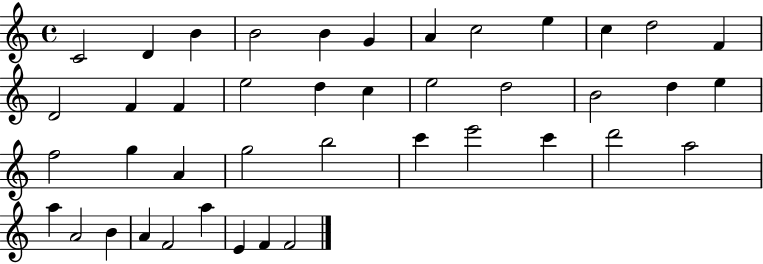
{
  \clef treble
  \time 4/4
  \defaultTimeSignature
  \key c \major
  c'2 d'4 b'4 | b'2 b'4 g'4 | a'4 c''2 e''4 | c''4 d''2 f'4 | \break d'2 f'4 f'4 | e''2 d''4 c''4 | e''2 d''2 | b'2 d''4 e''4 | \break f''2 g''4 a'4 | g''2 b''2 | c'''4 e'''2 c'''4 | d'''2 a''2 | \break a''4 a'2 b'4 | a'4 f'2 a''4 | e'4 f'4 f'2 | \bar "|."
}